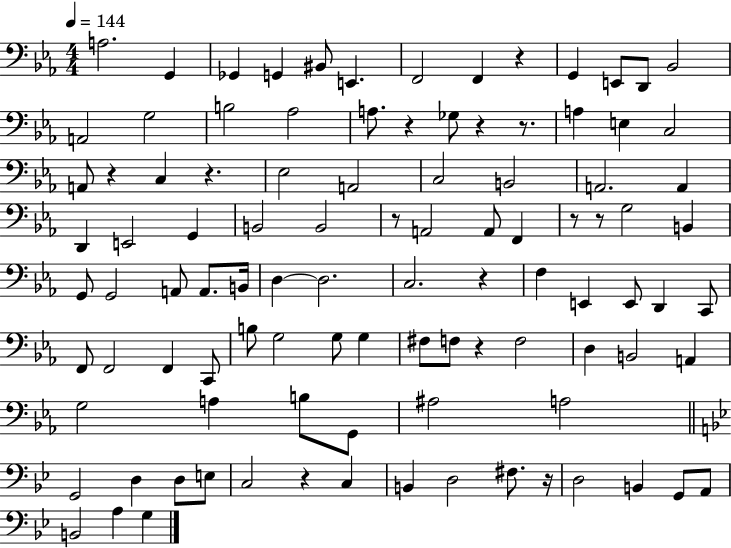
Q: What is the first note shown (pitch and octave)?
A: A3